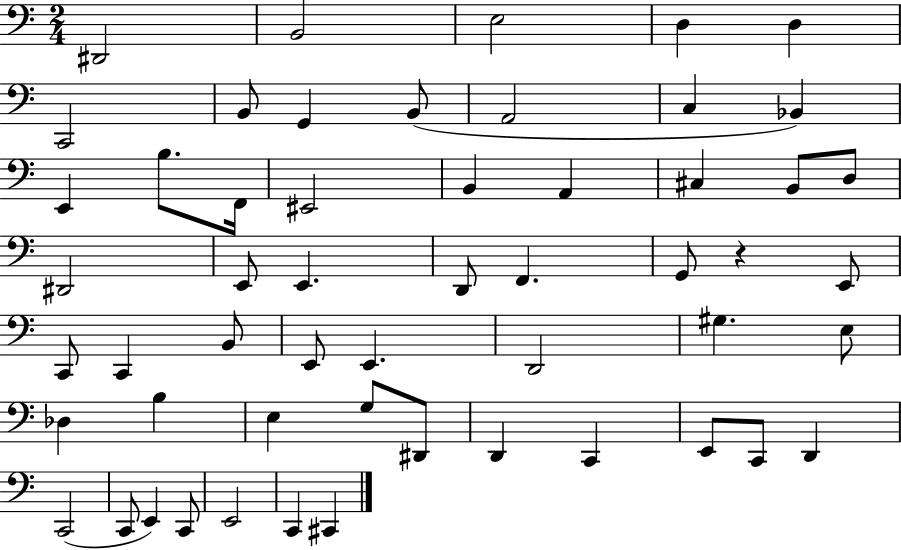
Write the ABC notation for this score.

X:1
T:
M:2/4
L:1/8
K:C clef=bass
^D,,4 | B,,4 | E,4 | D,2 D,2 |
C,,4 | B,, G,,2 (B,, | A,,4 | C,2 _B,,2) |
E,,2 B,3/2 F,,/2 | ^E,,4 | B,,2 A,,2 | ^C,2 B,, D, |
^D,,4 | E,, E,,3 | D,, F,,3 | G,, z2 E,, |
C,, C,,2 B,, | E,, E,,3 | D,,4 | ^G,3 E, |
_D,2 B,2 | E,2 G, ^D,, | D,,2 C,,2 | E,, C,, D,,2 |
(C,,4 | C,, E,,2) C,, | E,,4 | C,,2 ^C,,2 |]